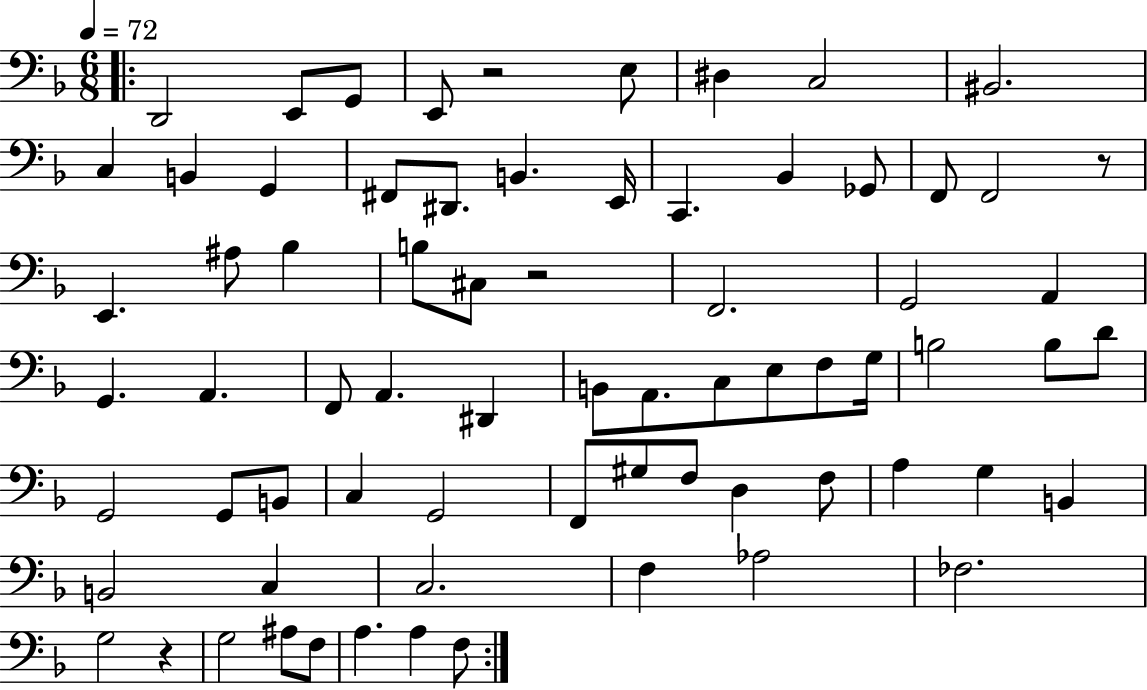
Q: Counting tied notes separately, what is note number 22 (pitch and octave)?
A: A#3